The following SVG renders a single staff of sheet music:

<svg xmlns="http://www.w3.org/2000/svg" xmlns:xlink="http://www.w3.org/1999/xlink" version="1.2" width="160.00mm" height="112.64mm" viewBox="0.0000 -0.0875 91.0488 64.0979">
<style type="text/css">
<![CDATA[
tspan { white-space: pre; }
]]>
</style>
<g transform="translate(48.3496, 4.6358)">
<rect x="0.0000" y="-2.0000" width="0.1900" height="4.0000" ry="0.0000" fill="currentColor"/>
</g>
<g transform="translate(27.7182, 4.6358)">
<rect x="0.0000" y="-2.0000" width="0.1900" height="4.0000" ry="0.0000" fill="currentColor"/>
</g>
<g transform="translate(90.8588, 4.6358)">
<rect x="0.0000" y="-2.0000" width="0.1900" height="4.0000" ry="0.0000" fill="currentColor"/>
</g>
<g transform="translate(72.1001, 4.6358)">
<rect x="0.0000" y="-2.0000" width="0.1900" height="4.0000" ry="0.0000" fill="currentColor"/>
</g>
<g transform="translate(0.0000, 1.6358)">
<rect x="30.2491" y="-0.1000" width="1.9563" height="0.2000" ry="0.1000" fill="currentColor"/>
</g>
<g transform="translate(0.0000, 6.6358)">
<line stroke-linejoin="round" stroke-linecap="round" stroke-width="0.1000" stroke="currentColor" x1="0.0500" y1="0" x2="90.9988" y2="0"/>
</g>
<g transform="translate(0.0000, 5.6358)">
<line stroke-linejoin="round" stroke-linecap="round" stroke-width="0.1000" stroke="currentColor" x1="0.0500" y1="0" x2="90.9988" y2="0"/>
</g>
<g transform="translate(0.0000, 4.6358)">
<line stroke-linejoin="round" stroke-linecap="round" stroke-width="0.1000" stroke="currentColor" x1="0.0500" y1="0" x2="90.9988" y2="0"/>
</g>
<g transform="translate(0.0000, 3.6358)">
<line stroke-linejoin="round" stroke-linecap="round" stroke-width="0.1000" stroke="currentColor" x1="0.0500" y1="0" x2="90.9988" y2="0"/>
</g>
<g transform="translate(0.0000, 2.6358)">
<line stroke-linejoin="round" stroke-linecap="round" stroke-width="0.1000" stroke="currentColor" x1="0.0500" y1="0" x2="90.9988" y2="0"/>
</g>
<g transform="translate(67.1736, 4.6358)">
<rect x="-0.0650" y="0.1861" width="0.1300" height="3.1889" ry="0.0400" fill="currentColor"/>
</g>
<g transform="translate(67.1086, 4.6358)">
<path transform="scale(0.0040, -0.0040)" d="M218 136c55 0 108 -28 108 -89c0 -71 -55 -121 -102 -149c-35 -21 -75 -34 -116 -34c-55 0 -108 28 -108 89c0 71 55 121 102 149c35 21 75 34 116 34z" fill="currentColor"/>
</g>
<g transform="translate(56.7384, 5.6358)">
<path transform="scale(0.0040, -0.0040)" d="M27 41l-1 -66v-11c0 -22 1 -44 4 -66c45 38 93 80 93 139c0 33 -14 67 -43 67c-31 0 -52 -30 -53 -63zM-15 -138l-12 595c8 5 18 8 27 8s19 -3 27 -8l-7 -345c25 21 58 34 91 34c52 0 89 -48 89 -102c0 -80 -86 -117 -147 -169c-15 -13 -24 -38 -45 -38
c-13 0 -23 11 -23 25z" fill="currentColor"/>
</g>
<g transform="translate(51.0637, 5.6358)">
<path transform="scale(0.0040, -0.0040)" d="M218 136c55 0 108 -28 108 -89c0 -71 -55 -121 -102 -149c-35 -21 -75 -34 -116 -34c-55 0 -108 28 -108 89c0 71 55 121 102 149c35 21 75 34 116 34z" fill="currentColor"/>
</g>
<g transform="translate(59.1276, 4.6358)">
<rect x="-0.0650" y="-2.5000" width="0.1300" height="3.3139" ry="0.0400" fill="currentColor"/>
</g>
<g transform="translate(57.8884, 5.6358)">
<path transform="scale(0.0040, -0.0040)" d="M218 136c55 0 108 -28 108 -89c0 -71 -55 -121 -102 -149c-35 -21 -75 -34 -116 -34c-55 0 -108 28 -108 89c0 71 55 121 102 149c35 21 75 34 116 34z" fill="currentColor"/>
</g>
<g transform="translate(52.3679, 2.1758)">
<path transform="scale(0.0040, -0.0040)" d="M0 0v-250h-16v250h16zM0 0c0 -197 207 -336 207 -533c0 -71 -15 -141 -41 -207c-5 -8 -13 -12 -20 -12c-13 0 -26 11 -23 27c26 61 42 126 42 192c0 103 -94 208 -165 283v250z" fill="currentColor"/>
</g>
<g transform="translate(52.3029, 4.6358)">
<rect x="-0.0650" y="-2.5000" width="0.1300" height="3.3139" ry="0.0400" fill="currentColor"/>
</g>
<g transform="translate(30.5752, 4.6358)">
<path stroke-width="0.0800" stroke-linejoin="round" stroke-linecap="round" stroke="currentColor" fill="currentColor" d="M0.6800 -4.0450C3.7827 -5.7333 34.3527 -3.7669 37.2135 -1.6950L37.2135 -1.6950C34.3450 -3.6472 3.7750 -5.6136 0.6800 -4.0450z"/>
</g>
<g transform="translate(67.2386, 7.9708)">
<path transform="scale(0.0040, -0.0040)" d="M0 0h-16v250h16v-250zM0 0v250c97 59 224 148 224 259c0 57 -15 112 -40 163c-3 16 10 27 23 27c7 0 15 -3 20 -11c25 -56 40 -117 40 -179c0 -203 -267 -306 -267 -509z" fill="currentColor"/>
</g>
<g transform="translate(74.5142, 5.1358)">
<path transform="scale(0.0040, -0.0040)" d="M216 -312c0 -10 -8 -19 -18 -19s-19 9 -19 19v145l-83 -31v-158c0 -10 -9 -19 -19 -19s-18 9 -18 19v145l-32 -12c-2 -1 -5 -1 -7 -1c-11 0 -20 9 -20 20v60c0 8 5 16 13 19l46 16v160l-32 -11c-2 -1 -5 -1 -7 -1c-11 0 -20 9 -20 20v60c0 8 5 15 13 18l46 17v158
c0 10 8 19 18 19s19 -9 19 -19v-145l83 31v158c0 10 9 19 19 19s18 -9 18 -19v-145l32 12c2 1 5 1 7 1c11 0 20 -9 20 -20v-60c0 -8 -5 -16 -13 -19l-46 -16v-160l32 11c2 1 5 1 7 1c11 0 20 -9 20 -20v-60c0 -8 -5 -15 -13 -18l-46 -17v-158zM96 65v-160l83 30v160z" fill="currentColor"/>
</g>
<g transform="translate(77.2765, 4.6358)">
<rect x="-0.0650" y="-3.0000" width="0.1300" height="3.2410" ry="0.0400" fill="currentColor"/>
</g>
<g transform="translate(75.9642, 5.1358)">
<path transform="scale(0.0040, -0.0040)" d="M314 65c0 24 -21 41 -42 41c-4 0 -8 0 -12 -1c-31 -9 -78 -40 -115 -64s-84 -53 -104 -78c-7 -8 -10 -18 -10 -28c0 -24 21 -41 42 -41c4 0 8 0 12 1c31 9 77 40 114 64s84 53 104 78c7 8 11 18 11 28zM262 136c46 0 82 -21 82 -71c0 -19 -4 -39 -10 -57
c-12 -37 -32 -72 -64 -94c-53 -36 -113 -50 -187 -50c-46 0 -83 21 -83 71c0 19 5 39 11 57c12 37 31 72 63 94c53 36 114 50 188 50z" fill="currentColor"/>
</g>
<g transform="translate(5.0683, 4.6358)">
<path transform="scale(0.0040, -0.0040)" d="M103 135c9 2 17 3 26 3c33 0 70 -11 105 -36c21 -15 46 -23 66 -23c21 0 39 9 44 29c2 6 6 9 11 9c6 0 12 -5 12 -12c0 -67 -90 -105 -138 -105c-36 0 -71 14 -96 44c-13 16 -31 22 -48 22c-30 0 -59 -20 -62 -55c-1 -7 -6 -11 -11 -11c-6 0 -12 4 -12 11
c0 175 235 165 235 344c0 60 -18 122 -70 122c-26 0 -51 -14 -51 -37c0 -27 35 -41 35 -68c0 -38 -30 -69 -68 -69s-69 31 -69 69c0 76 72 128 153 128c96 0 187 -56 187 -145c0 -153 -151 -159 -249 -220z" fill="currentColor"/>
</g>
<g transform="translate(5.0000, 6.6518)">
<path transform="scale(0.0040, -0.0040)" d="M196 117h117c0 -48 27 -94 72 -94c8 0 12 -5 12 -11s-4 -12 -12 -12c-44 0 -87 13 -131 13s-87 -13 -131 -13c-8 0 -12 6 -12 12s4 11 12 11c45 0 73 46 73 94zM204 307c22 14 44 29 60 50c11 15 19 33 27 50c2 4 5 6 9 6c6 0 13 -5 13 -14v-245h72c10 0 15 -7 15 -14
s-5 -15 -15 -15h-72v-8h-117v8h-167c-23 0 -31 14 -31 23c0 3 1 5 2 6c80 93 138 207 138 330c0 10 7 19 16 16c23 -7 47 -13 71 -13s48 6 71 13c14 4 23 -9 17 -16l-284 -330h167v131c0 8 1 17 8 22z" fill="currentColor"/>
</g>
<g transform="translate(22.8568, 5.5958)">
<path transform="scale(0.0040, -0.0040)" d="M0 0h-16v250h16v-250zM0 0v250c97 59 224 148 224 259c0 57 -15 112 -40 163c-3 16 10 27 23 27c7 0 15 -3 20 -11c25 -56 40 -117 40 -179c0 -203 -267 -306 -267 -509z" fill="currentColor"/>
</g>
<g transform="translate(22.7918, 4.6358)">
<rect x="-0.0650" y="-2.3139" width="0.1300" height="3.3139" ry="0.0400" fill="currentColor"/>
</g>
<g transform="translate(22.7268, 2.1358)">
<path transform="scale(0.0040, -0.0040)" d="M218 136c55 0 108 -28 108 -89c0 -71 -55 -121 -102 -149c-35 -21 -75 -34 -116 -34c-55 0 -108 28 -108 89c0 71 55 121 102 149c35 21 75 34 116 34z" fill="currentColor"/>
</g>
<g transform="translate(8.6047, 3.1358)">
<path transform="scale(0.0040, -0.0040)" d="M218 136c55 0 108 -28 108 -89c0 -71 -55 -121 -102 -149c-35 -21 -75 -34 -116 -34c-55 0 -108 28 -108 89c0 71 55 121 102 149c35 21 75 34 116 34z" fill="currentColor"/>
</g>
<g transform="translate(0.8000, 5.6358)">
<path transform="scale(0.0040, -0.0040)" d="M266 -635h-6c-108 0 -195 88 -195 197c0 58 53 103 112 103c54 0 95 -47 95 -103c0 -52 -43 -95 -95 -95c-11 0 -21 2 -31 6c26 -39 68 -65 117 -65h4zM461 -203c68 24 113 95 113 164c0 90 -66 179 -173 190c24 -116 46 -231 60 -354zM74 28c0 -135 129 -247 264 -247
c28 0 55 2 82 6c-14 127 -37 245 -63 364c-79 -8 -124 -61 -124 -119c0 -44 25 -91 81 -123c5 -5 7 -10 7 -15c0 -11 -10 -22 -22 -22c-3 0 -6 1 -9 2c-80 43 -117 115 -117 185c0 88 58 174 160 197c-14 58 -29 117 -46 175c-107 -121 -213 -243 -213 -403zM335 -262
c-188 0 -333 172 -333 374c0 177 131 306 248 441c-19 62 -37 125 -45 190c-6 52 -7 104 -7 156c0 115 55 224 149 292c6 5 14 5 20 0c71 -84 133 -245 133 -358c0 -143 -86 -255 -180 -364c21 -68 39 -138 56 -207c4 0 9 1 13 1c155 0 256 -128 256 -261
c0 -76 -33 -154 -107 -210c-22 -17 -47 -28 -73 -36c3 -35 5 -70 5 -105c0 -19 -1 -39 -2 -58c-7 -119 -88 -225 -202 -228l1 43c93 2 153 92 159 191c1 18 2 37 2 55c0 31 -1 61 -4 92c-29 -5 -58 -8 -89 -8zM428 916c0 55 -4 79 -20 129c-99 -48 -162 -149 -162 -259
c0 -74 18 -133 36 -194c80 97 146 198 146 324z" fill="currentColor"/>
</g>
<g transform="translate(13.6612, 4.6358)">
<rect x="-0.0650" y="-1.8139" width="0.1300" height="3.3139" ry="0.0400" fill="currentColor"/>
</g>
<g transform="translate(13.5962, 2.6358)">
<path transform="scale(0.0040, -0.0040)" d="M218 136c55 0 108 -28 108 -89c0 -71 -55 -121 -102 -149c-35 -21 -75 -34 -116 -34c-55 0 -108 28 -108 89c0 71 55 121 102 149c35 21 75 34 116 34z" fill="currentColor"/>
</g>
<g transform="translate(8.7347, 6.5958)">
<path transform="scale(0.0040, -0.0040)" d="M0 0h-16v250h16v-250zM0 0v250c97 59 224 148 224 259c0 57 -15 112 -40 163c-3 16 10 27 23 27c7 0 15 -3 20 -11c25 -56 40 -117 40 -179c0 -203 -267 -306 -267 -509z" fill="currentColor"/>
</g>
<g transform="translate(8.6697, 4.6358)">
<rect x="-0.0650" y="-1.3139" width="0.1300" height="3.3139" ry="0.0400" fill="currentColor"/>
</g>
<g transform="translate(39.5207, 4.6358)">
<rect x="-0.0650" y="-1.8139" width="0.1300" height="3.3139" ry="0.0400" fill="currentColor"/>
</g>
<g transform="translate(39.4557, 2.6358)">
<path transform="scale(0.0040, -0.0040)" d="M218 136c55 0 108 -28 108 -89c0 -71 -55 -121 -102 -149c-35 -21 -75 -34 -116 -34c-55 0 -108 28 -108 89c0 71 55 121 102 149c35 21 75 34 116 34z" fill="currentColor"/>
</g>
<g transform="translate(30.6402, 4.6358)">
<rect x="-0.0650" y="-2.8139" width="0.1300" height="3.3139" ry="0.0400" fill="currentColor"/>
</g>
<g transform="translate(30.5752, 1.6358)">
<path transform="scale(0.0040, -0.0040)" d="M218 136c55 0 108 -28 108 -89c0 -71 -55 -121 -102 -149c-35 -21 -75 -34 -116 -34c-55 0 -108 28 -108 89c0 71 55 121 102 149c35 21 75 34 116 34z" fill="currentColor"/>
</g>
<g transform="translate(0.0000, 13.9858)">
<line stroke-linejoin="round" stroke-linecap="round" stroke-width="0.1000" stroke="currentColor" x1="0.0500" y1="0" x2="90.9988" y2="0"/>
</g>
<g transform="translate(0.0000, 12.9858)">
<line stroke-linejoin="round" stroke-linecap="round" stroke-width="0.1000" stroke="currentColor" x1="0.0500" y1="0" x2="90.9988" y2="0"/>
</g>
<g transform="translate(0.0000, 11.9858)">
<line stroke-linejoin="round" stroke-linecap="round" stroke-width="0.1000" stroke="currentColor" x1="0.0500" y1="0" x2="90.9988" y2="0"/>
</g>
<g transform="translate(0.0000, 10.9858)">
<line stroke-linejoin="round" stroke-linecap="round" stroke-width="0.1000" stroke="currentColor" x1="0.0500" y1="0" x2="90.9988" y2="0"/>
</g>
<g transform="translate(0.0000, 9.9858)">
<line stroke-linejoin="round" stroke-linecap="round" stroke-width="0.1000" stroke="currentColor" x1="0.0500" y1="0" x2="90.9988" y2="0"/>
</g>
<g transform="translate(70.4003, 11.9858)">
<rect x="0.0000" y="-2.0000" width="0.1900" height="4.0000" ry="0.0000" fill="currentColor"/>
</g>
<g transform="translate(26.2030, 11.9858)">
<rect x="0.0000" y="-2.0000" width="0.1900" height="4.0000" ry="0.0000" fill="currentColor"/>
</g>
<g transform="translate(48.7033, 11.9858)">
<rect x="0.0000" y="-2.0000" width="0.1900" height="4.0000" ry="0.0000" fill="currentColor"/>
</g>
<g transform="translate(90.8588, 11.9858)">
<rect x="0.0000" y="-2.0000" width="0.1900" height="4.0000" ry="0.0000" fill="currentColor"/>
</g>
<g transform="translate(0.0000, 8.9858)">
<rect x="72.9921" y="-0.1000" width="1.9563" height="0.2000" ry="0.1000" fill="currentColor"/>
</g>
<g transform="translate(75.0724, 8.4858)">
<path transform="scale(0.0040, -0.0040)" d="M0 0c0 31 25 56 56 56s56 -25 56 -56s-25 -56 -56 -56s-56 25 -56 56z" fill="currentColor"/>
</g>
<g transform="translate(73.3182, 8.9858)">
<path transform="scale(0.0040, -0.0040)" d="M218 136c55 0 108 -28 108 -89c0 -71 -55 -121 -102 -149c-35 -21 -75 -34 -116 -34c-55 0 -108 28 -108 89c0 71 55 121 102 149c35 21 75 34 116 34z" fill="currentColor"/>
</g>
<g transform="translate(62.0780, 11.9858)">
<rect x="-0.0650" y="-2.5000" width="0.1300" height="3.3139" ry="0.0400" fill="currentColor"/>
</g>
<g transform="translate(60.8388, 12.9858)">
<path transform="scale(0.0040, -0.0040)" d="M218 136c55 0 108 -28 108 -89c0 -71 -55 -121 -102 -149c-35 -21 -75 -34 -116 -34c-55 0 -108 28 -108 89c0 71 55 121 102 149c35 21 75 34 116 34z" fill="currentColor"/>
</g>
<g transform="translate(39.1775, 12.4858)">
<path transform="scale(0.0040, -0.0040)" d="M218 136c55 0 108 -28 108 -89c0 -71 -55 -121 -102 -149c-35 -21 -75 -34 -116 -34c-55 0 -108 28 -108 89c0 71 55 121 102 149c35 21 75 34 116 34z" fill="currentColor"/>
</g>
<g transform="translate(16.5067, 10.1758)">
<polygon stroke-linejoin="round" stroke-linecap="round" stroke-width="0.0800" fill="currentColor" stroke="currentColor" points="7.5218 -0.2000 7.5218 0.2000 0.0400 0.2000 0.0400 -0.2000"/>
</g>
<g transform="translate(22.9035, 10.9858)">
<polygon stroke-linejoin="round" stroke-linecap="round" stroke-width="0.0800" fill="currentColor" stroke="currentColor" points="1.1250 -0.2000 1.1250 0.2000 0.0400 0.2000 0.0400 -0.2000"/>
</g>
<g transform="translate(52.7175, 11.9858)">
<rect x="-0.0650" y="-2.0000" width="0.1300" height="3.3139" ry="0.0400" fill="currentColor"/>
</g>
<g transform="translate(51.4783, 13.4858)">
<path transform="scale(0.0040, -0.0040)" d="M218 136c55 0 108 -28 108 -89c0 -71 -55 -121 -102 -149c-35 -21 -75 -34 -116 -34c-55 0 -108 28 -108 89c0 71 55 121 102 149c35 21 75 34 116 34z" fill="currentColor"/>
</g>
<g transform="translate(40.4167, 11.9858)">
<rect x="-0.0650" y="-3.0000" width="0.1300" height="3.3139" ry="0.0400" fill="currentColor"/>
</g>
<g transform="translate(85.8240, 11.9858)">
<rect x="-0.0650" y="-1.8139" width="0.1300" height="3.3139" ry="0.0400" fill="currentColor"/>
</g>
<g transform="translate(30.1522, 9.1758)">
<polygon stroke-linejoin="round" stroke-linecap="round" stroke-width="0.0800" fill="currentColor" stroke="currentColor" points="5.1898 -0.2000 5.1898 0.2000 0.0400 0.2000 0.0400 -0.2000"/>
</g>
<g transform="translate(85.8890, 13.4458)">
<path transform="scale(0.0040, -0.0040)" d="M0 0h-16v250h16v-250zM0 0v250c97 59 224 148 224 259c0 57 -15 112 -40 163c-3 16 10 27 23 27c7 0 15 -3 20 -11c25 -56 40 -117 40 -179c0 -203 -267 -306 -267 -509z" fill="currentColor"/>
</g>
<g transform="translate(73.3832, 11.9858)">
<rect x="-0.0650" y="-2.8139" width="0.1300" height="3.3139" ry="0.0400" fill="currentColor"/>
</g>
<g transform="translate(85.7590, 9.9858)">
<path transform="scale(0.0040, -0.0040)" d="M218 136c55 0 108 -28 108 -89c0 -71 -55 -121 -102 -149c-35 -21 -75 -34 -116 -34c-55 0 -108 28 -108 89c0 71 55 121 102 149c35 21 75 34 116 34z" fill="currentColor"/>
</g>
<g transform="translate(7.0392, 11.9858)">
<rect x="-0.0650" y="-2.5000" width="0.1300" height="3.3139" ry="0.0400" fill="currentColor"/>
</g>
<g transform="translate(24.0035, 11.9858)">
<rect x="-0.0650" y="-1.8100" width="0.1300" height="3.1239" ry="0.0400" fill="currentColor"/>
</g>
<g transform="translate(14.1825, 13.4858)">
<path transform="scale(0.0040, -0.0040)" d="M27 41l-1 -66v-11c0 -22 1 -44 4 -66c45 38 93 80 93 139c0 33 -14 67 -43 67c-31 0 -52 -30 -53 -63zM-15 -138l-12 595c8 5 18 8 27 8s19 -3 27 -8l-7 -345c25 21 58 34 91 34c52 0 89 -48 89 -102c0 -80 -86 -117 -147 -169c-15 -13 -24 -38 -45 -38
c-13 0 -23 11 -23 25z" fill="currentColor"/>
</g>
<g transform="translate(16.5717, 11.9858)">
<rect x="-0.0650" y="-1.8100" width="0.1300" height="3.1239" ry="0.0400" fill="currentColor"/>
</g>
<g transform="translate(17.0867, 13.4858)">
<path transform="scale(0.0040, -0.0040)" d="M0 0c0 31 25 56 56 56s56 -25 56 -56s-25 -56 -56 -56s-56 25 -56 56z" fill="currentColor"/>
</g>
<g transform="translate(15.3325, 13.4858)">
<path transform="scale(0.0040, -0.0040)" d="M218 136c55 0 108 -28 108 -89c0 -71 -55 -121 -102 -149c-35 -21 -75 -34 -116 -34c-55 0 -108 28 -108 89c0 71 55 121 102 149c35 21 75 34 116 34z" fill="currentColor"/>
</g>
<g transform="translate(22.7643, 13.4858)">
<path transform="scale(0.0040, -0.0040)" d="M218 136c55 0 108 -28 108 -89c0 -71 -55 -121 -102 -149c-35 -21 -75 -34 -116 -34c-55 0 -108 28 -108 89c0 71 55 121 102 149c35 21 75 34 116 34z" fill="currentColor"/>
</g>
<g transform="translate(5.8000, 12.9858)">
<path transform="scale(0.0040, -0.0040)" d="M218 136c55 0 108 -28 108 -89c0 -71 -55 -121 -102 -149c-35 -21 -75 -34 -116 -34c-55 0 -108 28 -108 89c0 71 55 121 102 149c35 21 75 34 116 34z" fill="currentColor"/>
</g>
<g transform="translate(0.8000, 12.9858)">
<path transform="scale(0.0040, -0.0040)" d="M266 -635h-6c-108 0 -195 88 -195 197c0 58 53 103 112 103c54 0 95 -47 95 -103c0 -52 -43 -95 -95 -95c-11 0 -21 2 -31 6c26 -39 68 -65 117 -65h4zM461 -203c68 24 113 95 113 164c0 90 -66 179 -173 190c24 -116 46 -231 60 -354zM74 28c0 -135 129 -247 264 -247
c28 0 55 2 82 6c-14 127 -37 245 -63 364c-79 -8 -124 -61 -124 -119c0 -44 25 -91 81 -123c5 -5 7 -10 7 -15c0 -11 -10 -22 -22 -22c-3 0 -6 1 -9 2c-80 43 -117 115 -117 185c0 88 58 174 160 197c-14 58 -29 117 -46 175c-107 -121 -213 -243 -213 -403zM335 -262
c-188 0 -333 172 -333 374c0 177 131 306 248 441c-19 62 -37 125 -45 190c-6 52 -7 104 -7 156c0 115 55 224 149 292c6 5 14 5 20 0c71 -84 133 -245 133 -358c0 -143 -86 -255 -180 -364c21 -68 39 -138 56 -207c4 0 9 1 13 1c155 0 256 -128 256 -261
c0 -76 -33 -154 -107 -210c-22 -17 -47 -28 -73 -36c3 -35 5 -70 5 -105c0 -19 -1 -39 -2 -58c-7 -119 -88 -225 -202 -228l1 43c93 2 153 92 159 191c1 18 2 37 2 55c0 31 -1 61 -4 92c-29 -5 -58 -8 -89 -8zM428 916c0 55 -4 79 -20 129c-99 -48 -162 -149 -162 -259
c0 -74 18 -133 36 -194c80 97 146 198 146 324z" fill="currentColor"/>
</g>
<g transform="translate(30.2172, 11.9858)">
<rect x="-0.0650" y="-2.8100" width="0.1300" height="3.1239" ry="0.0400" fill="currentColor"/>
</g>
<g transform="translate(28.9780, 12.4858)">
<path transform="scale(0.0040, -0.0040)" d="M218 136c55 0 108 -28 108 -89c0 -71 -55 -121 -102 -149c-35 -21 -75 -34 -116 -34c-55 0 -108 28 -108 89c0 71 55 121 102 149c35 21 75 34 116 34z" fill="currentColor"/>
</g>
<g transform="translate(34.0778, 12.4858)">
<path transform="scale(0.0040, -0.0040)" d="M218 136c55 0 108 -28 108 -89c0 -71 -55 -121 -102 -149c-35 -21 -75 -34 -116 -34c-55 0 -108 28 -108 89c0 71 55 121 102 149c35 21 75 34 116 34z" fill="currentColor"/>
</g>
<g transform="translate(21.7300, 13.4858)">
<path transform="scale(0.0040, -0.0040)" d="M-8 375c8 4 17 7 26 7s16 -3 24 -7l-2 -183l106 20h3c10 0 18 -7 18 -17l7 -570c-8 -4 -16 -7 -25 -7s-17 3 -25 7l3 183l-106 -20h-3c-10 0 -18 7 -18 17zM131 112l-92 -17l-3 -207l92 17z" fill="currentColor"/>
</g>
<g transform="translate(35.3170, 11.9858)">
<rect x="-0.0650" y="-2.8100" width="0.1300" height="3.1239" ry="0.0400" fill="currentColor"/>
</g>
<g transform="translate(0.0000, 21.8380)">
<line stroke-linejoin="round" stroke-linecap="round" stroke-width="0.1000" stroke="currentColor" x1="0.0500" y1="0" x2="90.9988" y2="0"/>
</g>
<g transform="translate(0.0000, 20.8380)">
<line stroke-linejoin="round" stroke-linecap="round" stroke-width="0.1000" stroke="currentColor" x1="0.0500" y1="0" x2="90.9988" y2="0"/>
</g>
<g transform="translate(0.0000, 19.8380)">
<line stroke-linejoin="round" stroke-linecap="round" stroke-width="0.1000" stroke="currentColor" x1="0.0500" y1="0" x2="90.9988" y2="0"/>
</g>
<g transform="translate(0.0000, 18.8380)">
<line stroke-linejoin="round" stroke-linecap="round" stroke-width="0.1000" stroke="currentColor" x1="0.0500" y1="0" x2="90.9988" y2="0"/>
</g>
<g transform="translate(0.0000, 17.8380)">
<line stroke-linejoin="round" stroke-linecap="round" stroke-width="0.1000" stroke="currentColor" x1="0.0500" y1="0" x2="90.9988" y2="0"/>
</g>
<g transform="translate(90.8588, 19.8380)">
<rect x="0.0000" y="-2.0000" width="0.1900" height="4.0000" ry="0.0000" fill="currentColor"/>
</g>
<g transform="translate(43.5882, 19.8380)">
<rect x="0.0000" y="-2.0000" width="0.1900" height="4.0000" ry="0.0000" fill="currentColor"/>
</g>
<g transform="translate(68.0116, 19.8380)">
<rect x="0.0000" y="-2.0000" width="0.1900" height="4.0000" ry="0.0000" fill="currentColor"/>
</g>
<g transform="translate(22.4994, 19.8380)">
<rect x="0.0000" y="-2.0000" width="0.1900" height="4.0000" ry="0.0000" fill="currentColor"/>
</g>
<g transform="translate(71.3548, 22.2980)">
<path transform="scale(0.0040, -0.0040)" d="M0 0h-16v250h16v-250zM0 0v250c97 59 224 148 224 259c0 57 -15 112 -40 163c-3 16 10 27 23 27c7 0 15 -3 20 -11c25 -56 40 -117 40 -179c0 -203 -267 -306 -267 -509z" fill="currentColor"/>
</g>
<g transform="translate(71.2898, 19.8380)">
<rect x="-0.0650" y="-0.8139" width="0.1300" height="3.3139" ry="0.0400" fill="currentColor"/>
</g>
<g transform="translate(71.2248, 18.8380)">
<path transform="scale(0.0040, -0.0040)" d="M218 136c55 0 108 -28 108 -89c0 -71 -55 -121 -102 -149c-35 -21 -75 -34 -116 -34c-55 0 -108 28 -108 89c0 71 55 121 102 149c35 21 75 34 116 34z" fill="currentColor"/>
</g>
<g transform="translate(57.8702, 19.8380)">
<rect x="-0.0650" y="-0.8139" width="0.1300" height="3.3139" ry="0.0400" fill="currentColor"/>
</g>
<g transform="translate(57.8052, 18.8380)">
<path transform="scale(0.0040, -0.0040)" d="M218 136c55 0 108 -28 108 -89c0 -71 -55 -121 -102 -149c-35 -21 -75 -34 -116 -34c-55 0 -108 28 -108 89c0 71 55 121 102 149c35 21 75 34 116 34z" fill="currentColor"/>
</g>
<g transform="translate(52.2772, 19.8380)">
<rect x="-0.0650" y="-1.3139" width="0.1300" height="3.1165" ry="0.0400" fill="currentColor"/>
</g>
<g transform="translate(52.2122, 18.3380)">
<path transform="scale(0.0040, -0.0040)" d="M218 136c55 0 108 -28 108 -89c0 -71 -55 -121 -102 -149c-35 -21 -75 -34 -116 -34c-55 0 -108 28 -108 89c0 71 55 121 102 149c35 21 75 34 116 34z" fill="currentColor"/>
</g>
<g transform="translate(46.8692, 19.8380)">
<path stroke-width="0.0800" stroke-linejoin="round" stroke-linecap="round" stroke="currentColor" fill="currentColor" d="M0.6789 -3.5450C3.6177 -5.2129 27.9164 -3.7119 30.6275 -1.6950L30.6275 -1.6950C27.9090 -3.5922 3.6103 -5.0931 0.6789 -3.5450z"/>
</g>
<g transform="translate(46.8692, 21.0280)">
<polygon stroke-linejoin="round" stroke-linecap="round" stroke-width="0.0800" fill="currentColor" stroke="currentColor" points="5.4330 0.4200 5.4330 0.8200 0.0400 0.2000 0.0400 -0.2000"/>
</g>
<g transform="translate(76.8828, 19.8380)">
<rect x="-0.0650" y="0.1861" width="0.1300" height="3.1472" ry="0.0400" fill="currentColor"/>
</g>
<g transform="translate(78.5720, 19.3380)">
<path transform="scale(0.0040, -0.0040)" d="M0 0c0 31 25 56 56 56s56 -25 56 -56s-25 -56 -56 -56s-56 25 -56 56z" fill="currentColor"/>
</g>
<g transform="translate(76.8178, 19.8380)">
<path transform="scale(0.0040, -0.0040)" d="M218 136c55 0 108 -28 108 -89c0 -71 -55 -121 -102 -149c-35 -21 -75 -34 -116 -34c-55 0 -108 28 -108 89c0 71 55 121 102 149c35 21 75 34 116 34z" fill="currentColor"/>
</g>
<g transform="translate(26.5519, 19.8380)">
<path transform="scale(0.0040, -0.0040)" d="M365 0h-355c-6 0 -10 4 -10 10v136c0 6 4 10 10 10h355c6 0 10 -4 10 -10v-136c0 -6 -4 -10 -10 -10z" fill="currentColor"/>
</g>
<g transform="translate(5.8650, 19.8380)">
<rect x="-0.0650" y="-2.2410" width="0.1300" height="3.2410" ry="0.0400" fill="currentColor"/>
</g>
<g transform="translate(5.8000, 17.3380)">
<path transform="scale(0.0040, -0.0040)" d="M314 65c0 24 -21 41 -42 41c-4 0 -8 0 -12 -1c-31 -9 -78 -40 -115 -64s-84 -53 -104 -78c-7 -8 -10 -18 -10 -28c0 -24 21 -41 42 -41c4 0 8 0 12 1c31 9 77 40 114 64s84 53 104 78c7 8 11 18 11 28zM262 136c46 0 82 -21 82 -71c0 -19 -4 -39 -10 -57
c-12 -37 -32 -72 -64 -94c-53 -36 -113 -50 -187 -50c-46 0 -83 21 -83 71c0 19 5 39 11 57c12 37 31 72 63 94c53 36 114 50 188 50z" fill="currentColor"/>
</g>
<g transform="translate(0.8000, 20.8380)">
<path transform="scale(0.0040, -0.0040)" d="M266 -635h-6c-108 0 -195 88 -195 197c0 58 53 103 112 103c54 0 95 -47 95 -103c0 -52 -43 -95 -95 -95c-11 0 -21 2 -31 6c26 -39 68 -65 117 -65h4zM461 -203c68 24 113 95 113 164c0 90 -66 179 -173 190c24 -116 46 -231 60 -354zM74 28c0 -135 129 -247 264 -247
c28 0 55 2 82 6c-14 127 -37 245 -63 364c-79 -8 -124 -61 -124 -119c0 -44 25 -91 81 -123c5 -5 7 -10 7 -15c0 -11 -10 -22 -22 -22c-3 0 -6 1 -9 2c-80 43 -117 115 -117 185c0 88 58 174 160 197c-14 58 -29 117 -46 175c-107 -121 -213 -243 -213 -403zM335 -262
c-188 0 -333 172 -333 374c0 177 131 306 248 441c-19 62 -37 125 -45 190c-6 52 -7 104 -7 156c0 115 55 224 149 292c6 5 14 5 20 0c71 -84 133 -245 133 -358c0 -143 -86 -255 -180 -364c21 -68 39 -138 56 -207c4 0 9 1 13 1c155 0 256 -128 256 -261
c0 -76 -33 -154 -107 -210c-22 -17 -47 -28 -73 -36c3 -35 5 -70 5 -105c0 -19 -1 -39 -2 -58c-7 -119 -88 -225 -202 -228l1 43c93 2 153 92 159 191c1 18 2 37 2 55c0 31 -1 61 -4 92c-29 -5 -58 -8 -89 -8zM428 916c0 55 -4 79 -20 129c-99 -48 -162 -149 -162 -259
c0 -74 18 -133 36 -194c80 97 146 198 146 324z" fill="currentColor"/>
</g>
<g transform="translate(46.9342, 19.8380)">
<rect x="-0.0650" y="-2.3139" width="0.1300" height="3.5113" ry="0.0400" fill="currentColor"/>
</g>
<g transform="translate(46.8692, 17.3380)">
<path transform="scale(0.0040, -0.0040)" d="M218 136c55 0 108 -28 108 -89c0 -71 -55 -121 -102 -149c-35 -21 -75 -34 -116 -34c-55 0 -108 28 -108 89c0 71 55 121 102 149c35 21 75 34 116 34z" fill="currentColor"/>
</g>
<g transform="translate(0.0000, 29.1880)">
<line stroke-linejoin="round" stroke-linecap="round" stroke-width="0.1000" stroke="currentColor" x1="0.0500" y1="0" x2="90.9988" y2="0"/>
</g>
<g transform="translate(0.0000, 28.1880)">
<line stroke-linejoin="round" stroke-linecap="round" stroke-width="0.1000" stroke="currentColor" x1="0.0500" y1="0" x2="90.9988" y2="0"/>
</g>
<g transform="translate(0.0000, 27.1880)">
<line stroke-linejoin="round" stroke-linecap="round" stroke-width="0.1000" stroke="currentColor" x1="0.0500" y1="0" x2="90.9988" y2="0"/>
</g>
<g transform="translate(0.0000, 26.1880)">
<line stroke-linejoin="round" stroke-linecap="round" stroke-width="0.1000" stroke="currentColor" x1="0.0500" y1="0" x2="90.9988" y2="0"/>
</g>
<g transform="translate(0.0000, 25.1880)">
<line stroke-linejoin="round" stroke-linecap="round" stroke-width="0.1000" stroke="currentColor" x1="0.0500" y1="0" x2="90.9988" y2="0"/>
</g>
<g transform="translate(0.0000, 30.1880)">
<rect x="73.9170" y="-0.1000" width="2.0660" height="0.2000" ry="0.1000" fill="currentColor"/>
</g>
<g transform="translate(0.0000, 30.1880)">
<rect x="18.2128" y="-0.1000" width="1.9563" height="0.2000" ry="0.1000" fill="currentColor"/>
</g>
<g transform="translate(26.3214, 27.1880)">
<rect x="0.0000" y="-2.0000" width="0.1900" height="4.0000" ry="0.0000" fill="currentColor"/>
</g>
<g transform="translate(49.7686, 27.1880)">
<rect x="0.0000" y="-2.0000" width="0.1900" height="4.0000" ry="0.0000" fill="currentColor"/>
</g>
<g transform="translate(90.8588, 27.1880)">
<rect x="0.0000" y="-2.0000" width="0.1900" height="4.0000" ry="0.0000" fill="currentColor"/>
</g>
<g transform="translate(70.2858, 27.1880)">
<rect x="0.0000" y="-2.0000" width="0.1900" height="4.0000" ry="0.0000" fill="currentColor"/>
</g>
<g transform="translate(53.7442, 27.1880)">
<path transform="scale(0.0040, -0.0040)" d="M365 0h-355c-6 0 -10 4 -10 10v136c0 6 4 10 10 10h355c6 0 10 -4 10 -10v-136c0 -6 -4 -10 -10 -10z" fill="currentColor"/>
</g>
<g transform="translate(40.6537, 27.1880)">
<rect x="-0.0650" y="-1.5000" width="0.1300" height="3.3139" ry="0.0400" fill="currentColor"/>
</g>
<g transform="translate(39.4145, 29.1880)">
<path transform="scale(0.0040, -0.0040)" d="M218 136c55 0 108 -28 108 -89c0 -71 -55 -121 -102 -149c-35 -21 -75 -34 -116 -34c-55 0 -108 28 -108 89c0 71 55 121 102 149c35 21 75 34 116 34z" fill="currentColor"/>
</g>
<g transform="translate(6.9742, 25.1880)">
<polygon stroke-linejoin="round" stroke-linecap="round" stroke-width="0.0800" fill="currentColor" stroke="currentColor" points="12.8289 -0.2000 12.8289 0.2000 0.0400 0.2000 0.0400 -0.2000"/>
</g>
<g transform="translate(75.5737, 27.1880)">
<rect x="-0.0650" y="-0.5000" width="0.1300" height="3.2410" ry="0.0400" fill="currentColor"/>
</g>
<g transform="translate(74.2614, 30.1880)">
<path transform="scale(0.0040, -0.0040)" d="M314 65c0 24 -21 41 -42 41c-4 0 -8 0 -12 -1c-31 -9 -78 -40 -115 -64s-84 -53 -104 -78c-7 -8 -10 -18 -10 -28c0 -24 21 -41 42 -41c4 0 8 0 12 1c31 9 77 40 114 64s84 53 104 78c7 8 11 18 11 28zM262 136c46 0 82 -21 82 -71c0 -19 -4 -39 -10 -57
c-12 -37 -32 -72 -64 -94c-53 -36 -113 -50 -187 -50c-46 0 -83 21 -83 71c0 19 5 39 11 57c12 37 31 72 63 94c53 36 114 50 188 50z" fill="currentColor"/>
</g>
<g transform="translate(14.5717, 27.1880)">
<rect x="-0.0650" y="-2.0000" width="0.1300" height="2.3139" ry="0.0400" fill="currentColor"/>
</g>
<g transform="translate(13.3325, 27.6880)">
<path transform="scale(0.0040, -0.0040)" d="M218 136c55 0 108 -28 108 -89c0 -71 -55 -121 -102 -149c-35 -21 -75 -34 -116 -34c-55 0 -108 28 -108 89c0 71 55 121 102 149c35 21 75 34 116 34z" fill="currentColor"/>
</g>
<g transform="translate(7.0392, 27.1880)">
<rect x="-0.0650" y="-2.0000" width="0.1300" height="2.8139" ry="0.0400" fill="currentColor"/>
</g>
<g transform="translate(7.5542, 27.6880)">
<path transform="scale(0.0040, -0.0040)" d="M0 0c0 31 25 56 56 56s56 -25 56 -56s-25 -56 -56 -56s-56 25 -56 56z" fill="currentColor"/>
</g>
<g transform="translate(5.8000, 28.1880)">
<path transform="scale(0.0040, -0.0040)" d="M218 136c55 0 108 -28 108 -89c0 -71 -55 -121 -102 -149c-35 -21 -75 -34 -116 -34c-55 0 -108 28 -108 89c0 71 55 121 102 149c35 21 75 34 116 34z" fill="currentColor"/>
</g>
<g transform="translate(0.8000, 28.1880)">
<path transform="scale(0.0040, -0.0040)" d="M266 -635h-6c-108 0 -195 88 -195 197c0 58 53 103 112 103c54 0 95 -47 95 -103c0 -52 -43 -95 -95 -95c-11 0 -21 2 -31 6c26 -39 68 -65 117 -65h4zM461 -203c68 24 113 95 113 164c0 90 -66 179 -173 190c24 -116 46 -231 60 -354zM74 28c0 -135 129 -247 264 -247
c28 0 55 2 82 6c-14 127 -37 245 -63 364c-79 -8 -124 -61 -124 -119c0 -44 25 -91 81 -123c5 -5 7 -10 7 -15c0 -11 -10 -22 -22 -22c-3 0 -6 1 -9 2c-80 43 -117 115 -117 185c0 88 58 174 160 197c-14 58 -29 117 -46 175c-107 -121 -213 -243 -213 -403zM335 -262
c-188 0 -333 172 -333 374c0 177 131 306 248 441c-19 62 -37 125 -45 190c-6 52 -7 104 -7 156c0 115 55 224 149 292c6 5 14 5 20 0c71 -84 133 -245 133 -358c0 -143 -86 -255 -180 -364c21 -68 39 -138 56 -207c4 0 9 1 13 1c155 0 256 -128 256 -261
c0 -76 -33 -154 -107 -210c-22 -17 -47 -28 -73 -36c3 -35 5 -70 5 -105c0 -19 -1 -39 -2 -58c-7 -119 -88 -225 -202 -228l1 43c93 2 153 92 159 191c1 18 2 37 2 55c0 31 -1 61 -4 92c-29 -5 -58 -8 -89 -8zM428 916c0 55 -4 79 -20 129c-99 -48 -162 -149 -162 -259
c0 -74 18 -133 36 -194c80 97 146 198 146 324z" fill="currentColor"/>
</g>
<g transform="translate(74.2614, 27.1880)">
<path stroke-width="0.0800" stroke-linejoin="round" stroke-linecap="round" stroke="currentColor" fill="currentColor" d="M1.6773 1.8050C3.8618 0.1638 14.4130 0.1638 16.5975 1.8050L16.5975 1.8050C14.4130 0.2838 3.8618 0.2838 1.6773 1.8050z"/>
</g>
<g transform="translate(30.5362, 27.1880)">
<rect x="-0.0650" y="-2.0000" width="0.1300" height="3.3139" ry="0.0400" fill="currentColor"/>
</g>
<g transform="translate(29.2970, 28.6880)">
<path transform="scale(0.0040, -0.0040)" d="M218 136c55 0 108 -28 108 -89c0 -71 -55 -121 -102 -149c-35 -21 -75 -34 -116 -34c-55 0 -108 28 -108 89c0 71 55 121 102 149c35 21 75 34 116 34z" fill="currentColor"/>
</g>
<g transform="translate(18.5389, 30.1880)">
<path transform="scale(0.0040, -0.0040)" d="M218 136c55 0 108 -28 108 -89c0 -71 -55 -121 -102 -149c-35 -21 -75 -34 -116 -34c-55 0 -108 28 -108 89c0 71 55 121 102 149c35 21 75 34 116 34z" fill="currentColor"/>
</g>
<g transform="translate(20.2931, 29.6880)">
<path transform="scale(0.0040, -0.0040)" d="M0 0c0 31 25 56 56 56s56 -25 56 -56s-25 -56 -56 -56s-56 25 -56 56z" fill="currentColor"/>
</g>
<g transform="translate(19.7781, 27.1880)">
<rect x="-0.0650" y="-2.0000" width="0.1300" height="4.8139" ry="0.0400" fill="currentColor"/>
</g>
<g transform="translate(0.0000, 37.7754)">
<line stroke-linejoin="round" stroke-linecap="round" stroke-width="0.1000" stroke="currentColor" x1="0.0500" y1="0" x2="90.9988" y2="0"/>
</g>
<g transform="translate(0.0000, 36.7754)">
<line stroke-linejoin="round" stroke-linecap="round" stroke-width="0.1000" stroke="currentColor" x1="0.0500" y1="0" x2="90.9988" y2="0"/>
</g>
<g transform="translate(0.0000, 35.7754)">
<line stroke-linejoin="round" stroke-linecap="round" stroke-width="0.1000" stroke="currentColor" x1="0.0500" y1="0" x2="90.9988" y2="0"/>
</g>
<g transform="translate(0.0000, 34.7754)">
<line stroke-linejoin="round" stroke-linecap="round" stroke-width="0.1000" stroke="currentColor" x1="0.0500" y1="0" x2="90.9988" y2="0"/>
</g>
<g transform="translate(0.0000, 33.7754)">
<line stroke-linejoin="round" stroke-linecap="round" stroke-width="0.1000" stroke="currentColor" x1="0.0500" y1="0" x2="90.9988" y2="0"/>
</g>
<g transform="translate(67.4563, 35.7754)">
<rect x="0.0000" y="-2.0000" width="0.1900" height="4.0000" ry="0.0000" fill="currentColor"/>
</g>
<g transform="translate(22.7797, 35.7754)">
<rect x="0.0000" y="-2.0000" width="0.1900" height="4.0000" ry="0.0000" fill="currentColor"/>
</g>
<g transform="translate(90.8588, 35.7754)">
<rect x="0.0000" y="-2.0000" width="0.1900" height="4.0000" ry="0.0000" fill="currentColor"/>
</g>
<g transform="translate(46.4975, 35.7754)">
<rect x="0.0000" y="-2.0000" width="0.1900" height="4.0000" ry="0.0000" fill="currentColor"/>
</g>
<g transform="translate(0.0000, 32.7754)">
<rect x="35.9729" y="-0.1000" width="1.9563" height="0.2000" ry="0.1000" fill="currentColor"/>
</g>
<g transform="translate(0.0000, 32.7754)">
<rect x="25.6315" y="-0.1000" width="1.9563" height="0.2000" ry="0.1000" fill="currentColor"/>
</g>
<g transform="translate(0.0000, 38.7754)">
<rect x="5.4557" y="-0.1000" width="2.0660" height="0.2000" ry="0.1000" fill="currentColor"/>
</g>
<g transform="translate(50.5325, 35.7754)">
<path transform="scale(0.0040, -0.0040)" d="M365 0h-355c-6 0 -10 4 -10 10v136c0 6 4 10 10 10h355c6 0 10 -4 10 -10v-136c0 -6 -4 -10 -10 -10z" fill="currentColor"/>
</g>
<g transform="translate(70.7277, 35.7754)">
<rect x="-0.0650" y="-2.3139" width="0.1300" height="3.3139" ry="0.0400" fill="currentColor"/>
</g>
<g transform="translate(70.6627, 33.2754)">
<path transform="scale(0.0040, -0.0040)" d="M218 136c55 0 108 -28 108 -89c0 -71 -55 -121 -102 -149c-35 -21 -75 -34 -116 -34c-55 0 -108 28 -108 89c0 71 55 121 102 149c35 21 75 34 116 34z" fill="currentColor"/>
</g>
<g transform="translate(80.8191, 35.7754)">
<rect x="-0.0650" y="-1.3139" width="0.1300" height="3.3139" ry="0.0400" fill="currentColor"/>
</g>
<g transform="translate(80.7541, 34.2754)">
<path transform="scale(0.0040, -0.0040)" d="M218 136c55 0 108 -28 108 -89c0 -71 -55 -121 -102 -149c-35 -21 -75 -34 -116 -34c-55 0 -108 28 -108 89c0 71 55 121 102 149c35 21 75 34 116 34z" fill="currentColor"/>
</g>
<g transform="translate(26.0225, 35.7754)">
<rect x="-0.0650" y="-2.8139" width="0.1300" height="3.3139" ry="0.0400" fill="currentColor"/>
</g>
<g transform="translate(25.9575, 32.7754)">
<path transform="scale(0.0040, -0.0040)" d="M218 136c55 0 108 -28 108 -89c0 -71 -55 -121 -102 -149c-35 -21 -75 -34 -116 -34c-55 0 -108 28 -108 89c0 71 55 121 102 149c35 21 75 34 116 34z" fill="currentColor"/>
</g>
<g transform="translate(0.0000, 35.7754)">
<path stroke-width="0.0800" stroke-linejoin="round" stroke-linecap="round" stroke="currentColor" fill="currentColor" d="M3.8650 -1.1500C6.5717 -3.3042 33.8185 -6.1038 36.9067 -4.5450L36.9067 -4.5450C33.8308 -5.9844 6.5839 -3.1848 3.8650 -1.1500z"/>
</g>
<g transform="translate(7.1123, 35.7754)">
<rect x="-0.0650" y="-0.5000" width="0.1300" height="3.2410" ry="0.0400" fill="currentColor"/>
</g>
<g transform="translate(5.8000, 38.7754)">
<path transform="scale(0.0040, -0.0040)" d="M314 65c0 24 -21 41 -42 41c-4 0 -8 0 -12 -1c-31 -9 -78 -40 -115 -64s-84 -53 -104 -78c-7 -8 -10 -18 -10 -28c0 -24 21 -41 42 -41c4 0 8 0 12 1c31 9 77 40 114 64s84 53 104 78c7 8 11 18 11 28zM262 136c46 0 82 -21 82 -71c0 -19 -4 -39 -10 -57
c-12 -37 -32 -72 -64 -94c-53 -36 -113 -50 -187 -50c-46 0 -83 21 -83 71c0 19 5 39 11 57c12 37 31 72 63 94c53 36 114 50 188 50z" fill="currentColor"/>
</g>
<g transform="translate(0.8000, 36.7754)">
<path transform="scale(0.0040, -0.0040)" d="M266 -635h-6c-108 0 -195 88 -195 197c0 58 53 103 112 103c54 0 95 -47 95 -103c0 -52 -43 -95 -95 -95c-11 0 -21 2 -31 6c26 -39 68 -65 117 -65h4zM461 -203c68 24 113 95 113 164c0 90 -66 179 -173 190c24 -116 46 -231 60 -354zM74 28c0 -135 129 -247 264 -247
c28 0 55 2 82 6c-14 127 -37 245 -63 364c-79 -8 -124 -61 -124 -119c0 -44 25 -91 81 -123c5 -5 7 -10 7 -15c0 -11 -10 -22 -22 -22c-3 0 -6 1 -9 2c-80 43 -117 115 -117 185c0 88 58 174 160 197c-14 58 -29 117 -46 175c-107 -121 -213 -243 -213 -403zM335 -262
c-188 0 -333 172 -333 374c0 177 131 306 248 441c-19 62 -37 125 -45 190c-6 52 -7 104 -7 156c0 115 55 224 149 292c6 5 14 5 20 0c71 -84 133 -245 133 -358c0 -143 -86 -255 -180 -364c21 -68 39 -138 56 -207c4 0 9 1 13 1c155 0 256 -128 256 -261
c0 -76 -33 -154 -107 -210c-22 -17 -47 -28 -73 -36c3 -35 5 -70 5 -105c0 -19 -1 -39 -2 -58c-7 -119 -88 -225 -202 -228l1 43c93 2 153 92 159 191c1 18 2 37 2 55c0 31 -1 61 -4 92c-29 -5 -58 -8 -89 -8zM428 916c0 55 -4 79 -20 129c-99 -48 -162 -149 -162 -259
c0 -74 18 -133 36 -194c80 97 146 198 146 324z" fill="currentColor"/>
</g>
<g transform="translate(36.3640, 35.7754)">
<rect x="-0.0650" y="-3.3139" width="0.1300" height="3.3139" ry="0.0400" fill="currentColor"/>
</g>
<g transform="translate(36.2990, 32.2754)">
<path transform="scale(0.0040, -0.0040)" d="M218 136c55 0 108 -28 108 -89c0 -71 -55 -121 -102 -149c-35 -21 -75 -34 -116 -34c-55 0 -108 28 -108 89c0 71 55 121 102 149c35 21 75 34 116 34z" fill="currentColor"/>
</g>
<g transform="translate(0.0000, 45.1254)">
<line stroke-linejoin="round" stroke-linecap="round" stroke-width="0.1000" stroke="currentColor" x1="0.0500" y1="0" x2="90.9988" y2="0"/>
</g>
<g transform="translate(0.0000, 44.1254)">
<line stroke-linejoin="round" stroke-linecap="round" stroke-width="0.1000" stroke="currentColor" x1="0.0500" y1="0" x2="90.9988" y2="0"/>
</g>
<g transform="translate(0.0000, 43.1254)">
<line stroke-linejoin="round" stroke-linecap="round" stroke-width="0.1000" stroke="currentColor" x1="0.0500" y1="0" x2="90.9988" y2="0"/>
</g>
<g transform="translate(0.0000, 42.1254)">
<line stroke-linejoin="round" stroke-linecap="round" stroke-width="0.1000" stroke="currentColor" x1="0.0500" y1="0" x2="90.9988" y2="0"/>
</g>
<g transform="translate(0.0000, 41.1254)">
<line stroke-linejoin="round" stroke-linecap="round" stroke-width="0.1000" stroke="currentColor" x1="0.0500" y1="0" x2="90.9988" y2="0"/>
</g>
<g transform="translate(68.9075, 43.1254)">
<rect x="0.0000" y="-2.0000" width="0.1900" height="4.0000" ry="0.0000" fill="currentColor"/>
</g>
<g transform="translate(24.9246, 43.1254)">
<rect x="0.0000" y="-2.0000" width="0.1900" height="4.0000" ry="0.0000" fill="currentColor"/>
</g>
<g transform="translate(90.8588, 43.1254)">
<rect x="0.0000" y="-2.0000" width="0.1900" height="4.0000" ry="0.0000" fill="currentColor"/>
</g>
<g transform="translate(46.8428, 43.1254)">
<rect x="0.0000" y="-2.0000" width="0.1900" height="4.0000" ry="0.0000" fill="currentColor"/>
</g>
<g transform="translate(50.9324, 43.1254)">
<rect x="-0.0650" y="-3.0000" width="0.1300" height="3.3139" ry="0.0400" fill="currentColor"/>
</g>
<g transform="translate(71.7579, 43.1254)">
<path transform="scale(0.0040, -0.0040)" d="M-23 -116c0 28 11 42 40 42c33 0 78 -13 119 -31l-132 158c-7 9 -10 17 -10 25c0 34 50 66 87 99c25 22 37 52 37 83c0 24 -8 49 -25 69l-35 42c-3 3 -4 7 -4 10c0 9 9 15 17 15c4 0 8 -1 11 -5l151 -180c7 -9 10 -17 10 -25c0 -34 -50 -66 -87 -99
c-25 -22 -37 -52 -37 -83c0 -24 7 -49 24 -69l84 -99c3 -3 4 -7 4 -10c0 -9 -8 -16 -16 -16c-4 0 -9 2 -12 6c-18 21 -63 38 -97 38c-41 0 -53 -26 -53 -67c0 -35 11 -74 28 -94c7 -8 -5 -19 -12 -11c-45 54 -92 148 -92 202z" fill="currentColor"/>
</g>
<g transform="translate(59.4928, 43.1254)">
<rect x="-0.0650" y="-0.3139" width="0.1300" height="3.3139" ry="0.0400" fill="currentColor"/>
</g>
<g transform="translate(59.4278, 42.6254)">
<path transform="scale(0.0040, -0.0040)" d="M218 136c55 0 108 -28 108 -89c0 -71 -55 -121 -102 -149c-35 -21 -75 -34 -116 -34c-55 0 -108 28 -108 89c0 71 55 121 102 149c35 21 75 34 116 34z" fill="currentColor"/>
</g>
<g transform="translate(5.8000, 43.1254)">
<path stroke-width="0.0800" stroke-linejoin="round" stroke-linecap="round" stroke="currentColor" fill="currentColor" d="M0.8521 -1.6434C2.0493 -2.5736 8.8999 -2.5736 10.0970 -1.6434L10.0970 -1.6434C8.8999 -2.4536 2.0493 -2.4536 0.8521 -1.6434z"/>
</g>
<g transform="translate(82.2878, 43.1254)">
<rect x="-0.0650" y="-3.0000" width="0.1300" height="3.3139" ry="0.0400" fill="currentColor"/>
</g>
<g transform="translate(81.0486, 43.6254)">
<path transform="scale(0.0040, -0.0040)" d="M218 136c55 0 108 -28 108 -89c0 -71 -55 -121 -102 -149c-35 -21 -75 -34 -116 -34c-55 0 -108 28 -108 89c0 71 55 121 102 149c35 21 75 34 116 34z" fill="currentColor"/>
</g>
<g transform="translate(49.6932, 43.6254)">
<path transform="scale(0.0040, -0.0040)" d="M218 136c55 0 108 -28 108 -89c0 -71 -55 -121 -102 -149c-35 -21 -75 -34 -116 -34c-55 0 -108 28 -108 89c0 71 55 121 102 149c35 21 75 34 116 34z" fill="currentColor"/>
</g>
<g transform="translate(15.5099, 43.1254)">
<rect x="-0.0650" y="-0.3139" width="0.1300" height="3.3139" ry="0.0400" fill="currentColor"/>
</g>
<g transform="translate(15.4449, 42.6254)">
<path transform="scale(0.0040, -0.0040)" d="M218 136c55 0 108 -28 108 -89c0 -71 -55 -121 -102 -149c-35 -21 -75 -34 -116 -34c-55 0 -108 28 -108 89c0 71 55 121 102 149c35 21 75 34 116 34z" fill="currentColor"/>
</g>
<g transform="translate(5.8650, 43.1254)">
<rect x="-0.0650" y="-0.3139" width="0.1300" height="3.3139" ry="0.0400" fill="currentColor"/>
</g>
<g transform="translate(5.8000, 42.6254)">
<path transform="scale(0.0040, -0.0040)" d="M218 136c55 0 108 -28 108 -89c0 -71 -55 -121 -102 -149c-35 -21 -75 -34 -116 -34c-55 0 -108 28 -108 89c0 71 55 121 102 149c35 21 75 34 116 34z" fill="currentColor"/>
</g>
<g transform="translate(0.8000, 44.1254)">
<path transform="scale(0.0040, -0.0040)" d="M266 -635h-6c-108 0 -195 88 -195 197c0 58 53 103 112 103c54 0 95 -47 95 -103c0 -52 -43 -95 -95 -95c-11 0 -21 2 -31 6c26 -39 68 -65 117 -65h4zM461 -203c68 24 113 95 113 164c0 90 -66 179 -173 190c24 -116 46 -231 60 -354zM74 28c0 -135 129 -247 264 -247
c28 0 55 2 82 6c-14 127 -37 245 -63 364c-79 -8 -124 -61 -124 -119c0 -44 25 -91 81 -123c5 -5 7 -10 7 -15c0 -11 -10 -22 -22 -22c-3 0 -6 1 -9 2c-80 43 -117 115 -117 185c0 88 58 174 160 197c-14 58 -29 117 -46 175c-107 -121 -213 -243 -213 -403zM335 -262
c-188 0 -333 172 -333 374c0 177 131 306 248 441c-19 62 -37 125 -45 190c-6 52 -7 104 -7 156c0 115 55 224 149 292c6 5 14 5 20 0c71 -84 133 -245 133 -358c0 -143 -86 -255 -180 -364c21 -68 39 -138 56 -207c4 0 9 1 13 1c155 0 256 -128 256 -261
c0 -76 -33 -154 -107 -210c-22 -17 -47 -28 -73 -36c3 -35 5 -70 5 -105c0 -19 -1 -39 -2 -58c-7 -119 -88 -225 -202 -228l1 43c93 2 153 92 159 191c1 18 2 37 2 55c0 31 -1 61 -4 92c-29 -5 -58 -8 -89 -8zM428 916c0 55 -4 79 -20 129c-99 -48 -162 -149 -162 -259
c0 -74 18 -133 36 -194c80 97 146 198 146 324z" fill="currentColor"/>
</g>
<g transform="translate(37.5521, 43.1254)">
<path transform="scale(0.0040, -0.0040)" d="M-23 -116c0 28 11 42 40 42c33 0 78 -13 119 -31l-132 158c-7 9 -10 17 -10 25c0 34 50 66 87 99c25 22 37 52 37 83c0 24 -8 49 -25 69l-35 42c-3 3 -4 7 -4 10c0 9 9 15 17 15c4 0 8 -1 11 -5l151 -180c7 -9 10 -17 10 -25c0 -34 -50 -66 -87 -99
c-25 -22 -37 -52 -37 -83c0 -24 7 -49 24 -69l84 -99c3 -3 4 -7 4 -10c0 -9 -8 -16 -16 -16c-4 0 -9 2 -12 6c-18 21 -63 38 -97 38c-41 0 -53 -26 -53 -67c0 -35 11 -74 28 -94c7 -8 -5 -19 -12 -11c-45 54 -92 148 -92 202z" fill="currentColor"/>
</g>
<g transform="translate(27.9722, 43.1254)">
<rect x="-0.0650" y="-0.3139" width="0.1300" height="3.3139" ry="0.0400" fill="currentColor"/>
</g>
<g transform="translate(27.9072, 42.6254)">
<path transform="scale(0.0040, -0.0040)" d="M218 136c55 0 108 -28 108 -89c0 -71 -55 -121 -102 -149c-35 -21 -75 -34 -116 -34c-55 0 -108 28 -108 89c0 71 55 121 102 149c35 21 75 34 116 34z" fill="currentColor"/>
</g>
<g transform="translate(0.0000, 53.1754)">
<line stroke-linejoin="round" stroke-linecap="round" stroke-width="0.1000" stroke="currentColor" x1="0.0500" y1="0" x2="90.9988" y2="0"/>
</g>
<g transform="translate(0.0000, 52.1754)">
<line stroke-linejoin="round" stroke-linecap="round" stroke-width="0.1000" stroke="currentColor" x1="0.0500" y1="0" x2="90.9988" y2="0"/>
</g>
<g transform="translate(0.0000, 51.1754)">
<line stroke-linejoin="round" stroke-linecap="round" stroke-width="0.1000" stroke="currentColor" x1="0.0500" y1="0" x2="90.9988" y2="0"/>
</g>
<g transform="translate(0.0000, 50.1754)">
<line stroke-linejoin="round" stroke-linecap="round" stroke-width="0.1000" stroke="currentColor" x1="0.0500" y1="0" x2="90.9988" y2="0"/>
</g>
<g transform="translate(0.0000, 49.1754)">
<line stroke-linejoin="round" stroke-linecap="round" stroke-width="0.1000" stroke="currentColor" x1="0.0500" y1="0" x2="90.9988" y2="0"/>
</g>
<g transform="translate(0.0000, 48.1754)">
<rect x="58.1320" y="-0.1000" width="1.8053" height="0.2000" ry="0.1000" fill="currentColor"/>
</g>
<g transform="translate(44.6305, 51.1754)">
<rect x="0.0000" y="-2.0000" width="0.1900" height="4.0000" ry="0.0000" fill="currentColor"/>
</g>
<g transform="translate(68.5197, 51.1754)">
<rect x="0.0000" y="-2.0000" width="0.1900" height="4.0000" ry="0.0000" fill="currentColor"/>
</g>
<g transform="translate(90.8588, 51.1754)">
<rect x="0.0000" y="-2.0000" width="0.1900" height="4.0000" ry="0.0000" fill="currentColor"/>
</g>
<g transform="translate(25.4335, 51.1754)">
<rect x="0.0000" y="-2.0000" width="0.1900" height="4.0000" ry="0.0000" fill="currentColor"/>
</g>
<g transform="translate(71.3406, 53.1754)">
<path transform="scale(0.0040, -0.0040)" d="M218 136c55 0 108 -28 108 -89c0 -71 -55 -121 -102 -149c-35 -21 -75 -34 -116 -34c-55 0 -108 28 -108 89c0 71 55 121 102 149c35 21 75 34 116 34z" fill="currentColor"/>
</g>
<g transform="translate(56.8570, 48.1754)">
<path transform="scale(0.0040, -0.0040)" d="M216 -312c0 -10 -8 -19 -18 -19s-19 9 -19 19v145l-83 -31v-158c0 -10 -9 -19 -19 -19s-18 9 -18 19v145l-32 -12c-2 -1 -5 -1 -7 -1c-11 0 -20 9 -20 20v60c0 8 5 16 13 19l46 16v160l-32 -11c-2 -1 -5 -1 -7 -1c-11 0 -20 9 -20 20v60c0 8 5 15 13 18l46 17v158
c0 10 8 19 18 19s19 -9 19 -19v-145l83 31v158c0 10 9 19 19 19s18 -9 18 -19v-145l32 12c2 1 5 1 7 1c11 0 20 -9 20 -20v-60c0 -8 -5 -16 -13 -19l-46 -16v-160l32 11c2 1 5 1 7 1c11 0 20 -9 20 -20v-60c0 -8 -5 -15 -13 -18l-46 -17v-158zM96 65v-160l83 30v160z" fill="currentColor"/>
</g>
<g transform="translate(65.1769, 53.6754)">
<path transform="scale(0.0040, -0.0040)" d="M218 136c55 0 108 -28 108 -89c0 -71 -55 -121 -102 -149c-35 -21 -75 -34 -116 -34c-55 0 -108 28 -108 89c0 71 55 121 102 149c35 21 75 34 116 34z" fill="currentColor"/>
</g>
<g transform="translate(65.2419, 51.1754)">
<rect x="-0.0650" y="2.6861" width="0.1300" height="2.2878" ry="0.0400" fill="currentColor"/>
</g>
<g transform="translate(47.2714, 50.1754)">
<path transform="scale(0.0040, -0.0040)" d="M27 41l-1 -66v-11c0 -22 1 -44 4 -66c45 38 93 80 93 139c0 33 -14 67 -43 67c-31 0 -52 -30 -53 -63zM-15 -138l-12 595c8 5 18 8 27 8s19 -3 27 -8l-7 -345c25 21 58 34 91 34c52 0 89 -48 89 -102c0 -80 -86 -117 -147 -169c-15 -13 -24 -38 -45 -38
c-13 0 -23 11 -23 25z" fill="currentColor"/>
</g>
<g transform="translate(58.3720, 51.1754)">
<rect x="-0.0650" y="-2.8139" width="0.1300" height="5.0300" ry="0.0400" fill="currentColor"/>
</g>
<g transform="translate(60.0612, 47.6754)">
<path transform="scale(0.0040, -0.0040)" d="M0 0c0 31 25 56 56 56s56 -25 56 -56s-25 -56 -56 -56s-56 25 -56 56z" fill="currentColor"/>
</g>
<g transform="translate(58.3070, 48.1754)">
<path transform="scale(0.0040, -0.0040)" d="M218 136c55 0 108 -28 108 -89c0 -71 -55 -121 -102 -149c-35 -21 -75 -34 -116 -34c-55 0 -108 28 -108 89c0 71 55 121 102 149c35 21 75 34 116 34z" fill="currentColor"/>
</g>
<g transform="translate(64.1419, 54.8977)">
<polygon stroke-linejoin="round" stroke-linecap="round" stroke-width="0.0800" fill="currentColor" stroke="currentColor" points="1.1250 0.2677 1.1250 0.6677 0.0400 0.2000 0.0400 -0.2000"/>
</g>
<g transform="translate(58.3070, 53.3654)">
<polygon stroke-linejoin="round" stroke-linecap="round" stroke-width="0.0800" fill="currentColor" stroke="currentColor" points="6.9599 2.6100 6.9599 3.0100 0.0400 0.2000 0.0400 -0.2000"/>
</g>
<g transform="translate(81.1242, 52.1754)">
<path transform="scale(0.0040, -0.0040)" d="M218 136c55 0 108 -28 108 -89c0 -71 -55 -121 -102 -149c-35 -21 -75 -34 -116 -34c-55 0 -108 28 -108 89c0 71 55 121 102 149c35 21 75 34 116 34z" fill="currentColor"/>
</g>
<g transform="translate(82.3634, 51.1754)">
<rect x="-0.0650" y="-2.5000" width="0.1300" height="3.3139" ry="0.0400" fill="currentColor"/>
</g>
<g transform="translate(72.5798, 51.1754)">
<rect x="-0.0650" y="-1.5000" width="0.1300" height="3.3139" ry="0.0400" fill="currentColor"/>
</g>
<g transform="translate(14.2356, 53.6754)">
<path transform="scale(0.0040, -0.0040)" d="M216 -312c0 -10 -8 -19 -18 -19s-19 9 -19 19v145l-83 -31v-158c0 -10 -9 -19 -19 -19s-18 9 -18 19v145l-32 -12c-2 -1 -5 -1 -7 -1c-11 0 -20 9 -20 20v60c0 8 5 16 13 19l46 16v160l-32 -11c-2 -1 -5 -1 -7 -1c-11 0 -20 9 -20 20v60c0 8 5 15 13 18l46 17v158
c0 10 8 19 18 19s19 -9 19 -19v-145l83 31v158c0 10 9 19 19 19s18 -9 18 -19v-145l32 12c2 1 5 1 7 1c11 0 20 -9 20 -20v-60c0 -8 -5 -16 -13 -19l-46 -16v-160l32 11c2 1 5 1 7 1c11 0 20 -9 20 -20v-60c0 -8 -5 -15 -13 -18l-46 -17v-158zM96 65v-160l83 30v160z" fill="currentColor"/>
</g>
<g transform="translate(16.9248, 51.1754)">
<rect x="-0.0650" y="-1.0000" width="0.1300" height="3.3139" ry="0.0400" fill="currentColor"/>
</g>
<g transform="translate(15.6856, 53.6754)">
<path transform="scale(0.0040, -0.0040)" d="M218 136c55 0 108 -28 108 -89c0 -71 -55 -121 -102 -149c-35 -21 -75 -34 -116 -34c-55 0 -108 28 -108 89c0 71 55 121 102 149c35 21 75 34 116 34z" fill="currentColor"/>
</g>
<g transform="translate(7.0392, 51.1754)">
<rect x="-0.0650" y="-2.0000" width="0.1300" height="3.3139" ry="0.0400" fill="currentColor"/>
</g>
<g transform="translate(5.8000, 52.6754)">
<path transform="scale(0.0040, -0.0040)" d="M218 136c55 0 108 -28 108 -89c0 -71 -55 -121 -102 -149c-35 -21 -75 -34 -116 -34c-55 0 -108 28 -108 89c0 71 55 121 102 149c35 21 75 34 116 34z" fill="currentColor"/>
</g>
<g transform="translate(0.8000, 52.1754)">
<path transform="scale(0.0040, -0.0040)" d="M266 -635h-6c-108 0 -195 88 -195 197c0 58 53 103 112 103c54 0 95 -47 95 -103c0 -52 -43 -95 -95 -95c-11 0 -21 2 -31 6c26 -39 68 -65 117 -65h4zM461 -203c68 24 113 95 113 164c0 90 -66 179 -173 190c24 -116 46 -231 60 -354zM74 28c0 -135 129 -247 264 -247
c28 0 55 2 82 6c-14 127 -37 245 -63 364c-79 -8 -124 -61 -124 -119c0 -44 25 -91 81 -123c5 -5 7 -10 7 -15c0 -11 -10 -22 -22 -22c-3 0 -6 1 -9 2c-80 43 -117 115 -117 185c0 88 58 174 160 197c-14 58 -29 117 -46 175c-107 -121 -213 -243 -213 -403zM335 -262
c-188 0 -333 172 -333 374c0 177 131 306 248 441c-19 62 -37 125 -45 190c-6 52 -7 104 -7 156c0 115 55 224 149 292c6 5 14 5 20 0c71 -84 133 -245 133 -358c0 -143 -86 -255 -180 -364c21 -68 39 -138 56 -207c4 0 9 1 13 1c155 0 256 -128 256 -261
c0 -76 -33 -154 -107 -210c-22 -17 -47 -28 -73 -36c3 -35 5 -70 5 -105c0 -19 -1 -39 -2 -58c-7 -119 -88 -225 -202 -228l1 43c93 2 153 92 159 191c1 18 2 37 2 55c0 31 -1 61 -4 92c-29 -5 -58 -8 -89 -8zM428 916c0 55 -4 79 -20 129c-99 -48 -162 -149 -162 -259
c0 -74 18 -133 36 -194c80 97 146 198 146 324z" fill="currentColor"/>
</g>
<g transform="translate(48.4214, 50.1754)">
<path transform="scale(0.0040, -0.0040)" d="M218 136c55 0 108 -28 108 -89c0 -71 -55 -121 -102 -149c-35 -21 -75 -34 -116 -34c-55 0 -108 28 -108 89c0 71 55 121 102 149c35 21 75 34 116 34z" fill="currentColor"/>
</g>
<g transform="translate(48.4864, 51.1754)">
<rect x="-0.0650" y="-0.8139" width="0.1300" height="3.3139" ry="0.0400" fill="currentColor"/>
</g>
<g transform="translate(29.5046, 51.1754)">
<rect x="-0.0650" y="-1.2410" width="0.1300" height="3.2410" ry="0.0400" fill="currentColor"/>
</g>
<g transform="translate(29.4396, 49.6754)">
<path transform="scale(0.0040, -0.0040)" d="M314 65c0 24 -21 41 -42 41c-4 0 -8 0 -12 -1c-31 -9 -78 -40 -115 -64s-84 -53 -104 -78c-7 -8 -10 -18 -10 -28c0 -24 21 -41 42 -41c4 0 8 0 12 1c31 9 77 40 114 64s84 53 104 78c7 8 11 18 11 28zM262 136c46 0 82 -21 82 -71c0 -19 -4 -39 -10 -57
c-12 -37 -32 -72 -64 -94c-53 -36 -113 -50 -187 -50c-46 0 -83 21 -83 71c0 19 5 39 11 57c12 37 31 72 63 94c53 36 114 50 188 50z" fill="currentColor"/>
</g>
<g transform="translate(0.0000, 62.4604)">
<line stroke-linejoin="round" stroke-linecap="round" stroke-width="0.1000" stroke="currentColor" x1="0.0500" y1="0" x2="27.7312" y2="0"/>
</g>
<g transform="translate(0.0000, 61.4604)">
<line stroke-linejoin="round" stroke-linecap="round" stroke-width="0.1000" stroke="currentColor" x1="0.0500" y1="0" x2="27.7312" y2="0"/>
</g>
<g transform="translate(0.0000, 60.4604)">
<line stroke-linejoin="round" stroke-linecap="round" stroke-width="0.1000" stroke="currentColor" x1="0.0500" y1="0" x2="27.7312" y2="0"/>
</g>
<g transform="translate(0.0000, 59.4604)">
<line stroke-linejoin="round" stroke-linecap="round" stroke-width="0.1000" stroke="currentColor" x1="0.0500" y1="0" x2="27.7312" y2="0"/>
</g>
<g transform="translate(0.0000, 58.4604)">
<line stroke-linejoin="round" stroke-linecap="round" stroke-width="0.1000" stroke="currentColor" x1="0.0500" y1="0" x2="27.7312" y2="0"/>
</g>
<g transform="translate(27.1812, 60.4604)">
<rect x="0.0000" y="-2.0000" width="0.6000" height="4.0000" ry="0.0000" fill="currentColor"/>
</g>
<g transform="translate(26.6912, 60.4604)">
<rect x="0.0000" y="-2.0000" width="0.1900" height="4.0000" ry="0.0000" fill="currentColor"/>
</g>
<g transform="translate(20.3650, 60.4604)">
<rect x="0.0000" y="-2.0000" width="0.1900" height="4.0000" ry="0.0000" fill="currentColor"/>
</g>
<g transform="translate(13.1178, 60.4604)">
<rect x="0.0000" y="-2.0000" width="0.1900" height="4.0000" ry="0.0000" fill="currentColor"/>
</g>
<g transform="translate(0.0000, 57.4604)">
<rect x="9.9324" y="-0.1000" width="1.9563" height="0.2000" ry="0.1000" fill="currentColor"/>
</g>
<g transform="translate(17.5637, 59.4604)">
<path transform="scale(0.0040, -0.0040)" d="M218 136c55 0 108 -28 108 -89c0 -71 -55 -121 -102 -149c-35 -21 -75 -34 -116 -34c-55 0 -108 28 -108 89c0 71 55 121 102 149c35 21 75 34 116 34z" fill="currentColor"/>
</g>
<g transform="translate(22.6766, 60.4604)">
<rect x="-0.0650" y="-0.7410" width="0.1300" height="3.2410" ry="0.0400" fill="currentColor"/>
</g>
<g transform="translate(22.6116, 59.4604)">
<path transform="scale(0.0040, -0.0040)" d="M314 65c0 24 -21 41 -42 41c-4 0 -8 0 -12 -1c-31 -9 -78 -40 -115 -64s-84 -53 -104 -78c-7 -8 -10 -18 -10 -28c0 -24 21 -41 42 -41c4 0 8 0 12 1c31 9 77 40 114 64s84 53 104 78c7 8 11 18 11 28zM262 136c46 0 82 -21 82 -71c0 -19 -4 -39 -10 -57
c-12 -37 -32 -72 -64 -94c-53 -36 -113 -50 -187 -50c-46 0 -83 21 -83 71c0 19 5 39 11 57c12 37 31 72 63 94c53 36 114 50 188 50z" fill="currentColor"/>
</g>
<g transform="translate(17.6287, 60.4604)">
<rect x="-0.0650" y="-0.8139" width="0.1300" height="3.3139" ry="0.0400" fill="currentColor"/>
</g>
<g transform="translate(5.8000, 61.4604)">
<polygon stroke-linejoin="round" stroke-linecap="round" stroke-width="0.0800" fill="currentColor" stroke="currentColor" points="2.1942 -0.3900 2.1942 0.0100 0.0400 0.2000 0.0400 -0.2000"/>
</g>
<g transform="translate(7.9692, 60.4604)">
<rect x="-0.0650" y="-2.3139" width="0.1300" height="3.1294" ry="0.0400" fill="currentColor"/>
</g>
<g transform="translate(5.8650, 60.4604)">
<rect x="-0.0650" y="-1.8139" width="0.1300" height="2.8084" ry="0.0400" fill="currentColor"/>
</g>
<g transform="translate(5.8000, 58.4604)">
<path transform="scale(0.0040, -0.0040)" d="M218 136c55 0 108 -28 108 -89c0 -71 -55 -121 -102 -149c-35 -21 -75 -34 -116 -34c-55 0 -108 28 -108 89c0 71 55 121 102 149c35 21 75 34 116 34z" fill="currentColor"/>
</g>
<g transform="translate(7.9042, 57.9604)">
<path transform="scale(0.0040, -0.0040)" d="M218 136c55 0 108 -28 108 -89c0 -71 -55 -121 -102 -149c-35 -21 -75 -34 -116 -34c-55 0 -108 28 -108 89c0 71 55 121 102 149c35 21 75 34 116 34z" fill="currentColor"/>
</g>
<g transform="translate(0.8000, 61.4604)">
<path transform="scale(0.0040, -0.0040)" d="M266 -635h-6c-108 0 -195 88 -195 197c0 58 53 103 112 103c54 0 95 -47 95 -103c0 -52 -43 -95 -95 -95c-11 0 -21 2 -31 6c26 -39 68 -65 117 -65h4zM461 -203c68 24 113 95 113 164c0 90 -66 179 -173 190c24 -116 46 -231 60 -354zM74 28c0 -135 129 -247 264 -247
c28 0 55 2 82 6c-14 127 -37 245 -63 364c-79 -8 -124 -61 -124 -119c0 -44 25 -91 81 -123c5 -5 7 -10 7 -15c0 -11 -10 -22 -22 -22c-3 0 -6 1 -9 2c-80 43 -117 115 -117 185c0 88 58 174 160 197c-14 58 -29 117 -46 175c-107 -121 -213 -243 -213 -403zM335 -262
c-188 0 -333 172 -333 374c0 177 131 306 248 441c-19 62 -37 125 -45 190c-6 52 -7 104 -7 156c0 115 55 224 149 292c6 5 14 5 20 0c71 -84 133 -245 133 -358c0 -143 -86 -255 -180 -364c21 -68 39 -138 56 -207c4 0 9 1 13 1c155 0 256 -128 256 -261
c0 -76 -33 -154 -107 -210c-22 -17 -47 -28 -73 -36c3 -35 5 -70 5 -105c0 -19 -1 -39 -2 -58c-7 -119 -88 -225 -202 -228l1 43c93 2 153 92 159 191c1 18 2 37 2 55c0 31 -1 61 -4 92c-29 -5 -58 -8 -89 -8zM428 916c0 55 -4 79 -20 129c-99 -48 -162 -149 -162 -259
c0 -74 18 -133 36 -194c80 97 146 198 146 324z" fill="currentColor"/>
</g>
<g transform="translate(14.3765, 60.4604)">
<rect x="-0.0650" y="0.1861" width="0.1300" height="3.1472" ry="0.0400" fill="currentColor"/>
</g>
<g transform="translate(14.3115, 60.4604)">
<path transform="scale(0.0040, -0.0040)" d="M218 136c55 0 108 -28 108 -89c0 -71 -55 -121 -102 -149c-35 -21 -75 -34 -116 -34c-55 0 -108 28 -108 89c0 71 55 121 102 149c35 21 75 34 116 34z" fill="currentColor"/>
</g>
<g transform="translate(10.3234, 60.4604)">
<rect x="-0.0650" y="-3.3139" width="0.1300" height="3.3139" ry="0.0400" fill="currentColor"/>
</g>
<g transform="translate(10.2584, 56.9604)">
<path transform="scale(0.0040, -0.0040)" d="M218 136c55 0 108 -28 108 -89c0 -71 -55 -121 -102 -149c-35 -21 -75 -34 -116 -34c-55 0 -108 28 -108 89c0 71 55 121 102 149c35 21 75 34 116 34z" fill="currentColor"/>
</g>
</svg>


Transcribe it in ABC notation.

X:1
T:
M:2/4
L:1/8
K:C
e f2 g | (a2 f2 | G _G2 B) | ^A4 |
G2 _F3/2 =F/2 | A A A2 | F2 G2 | a3 f |
g4 | z4 | (g e d2 | d B3) |
G3/2 A C3/2 | F2 E2 | z4 | (C4 |
C4 | a2 b2) | z4 | g2 e2 |
c2- c2 | c2 z2 | A2 c2 | z2 A2 |
F2 ^D2 | e4 | _d2 ^a3/2 =D/2 | E2 G2 |
f g b2 | B2 d2 | d4 |]